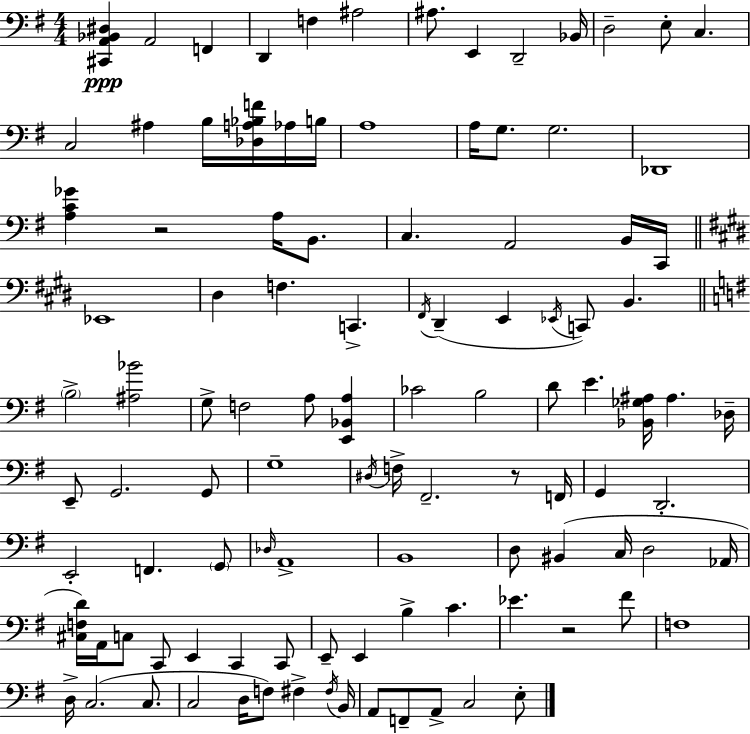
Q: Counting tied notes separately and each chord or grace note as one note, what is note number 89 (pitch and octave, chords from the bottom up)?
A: F3